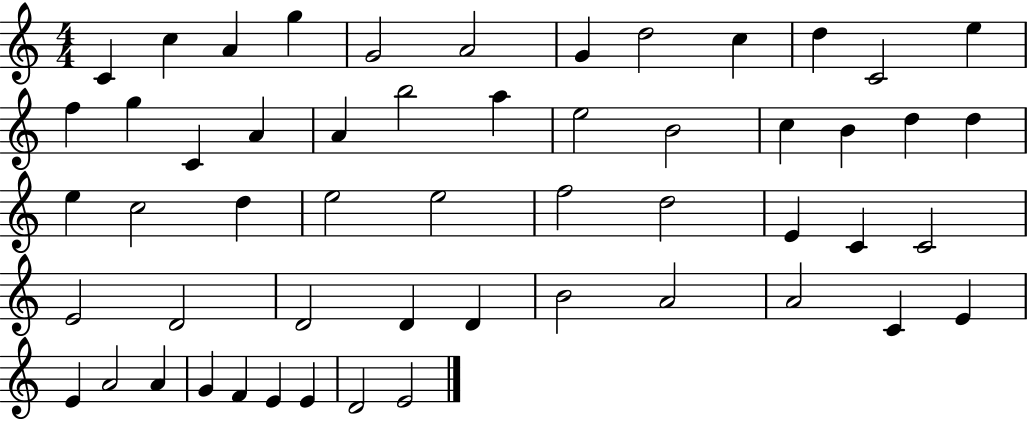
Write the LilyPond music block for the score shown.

{
  \clef treble
  \numericTimeSignature
  \time 4/4
  \key c \major
  c'4 c''4 a'4 g''4 | g'2 a'2 | g'4 d''2 c''4 | d''4 c'2 e''4 | \break f''4 g''4 c'4 a'4 | a'4 b''2 a''4 | e''2 b'2 | c''4 b'4 d''4 d''4 | \break e''4 c''2 d''4 | e''2 e''2 | f''2 d''2 | e'4 c'4 c'2 | \break e'2 d'2 | d'2 d'4 d'4 | b'2 a'2 | a'2 c'4 e'4 | \break e'4 a'2 a'4 | g'4 f'4 e'4 e'4 | d'2 e'2 | \bar "|."
}